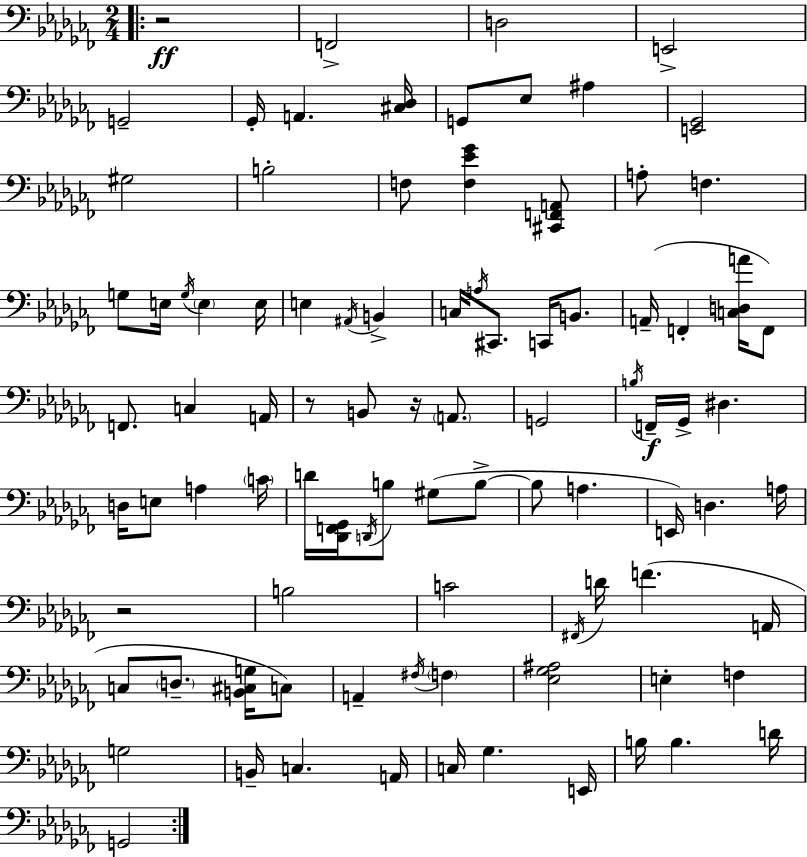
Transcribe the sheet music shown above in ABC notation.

X:1
T:
M:2/4
L:1/8
K:Abm clef=bass
|: !ff!z4 | !accent!=F,,4 | =D,4 | !accent!=E,,4 |
!tenuto!=G,,4 | .G,,/2 =A,,3 [^C,D,]/2 | =G,, E, ^A,2 | [=E,,G,,]4 |
^G,4 | .=B,4 | =F, [=F,EG]2 [^C,,=F,,=A,,] | .=A, =F,3 |
=G, =E,/2 {/=G,/2} =E,2 =E,/2 | =E,2 {/^A,,/2} !accent!=B,,2 | =C,/2 {/=A,/2} ^C,,3/2 =C,,/2 =B,,3/2 | (!tenuto!=A,,/2 .=F,,2 [=C,=D,=A]/2 =F,,) |
=F,,3/2 =C,2 =A,,/2 | z =B,, z/2 =A,,3/2 | =G,,4 | {/=B,/2} !f!!tenuto!=F,,/2 !accent!G,,/2 ^D,3 |
=D,/2 =E, =A,2 =C/2 | =D/2 [_D,,=F,,G,,]/2 {/=D,,/2} =B, (^G, !accent!=B,- | =B, =A,3 | =E,,/2) =D,3 =A,/2 |
z4 | =B,4 | =C4 | {/^F,,/2} =D/2 (=F3 =A,,/2 |
=C, !tenuto!=D,3/2 [=B,,^C,=G,]/2 =C,) | !tenuto!=A,,2 {/^F,/2} =F,2 | [E,G,^A,]4 | .=E,2 =F,2 |
=G,4 | !tenuto!=B,,/2 =C,3 =A,,/2 | =C,/2 G,3 =E,,/2 | =B,/2 =B,3 =D/2 |
=G,,4 :|